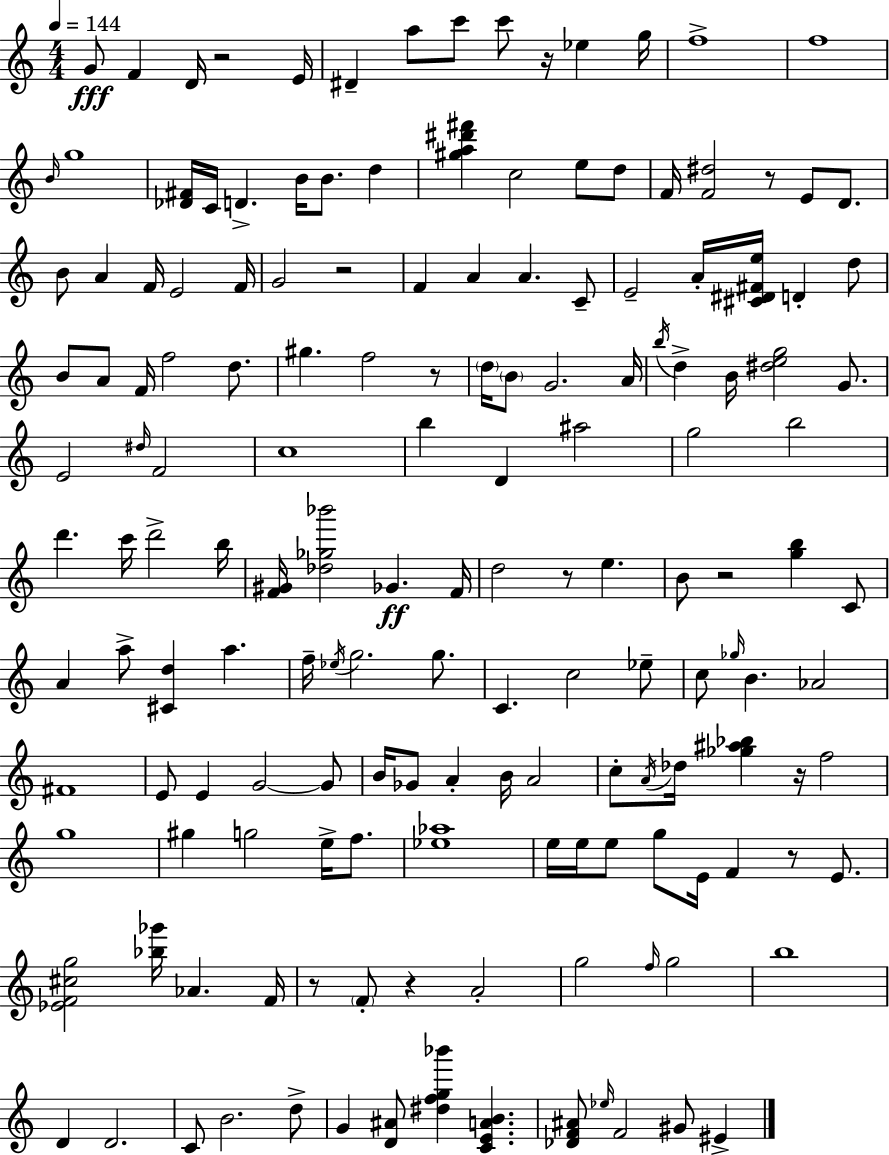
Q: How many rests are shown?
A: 11